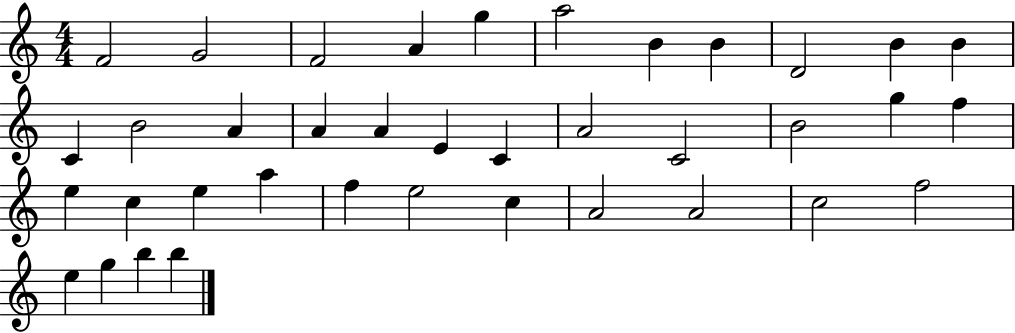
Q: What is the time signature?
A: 4/4